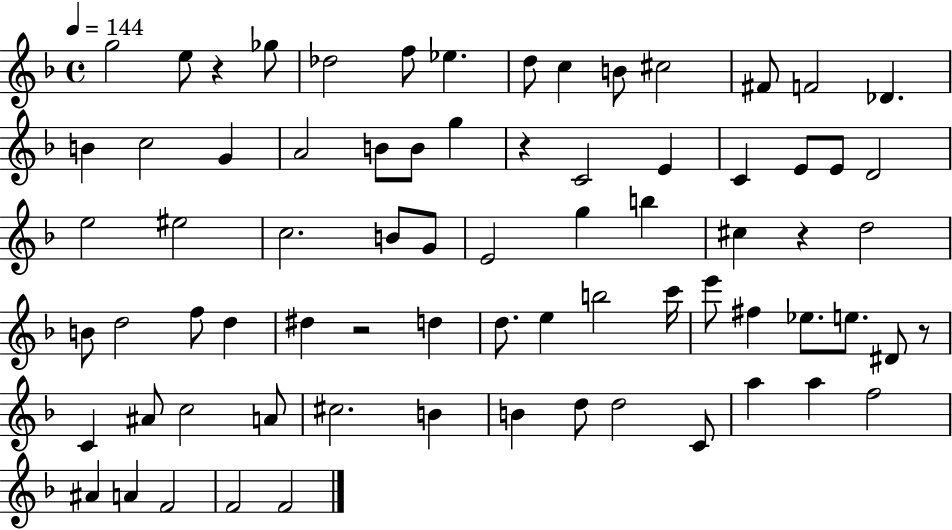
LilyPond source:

{
  \clef treble
  \time 4/4
  \defaultTimeSignature
  \key f \major
  \tempo 4 = 144
  g''2 e''8 r4 ges''8 | des''2 f''8 ees''4. | d''8 c''4 b'8 cis''2 | fis'8 f'2 des'4. | \break b'4 c''2 g'4 | a'2 b'8 b'8 g''4 | r4 c'2 e'4 | c'4 e'8 e'8 d'2 | \break e''2 eis''2 | c''2. b'8 g'8 | e'2 g''4 b''4 | cis''4 r4 d''2 | \break b'8 d''2 f''8 d''4 | dis''4 r2 d''4 | d''8. e''4 b''2 c'''16 | e'''8 fis''4 ees''8. e''8. dis'8 r8 | \break c'4 ais'8 c''2 a'8 | cis''2. b'4 | b'4 d''8 d''2 c'8 | a''4 a''4 f''2 | \break ais'4 a'4 f'2 | f'2 f'2 | \bar "|."
}